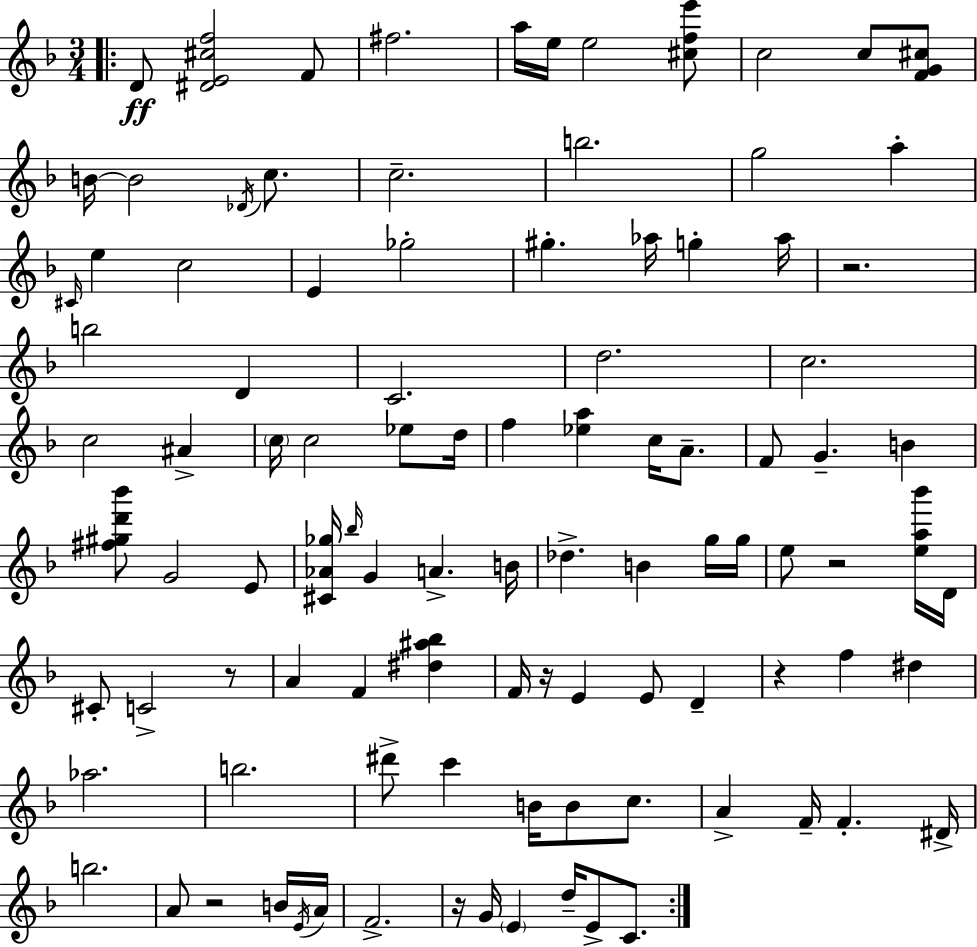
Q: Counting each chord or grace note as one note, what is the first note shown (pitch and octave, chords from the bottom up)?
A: D4